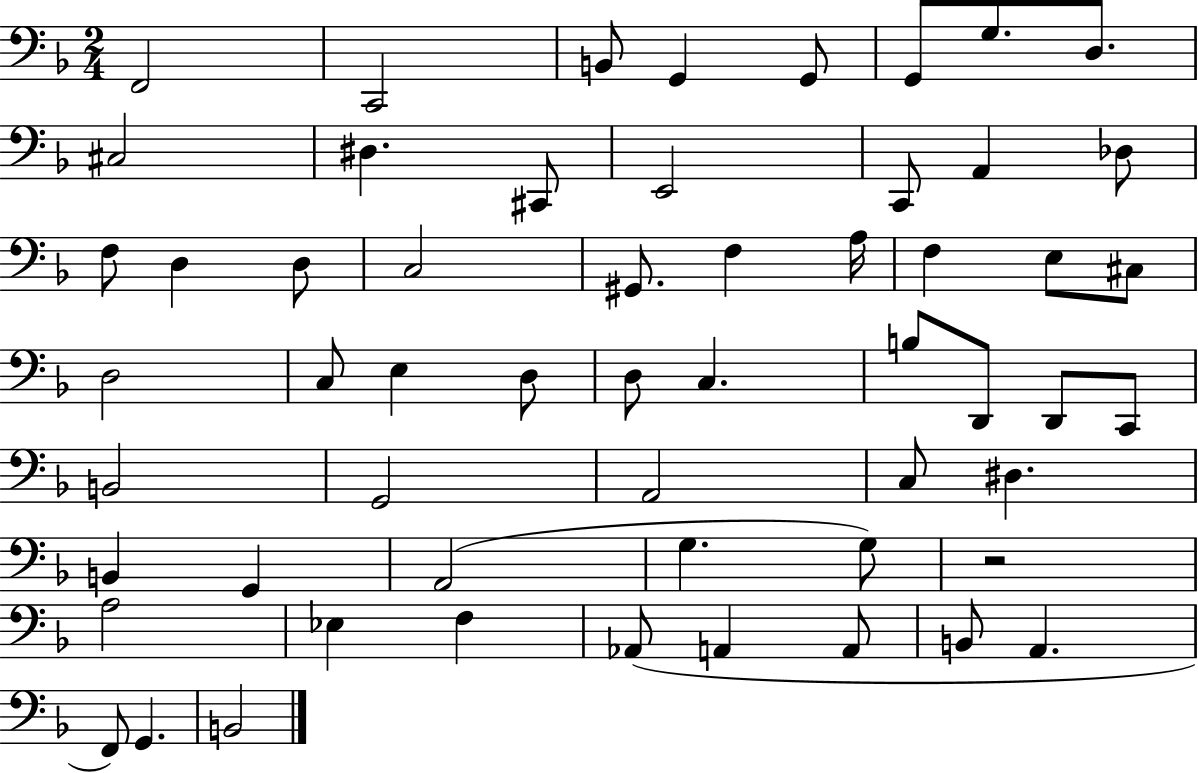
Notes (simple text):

F2/h C2/h B2/e G2/q G2/e G2/e G3/e. D3/e. C#3/h D#3/q. C#2/e E2/h C2/e A2/q Db3/e F3/e D3/q D3/e C3/h G#2/e. F3/q A3/s F3/q E3/e C#3/e D3/h C3/e E3/q D3/e D3/e C3/q. B3/e D2/e D2/e C2/e B2/h G2/h A2/h C3/e D#3/q. B2/q G2/q A2/h G3/q. G3/e R/h A3/h Eb3/q F3/q Ab2/e A2/q A2/e B2/e A2/q. F2/e G2/q. B2/h